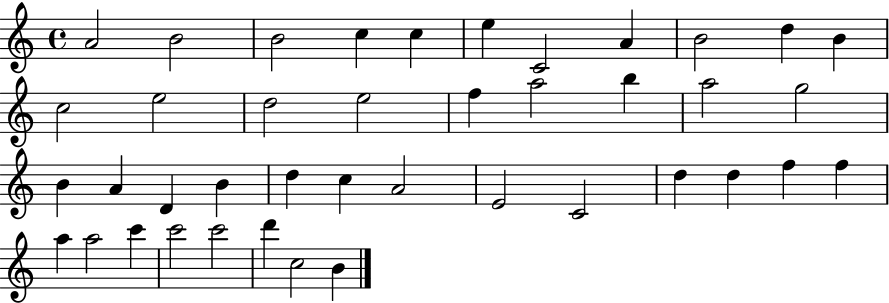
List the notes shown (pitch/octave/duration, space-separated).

A4/h B4/h B4/h C5/q C5/q E5/q C4/h A4/q B4/h D5/q B4/q C5/h E5/h D5/h E5/h F5/q A5/h B5/q A5/h G5/h B4/q A4/q D4/q B4/q D5/q C5/q A4/h E4/h C4/h D5/q D5/q F5/q F5/q A5/q A5/h C6/q C6/h C6/h D6/q C5/h B4/q